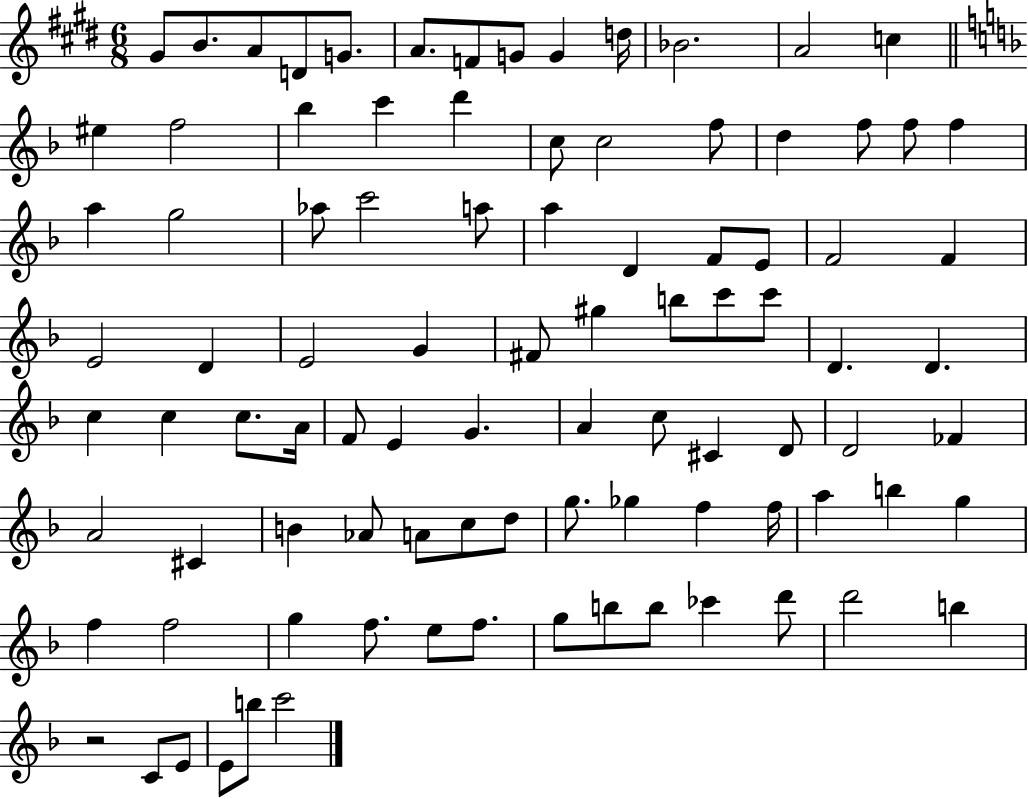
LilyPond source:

{
  \clef treble
  \numericTimeSignature
  \time 6/8
  \key e \major
  gis'8 b'8. a'8 d'8 g'8. | a'8. f'8 g'8 g'4 d''16 | bes'2. | a'2 c''4 | \break \bar "||" \break \key f \major eis''4 f''2 | bes''4 c'''4 d'''4 | c''8 c''2 f''8 | d''4 f''8 f''8 f''4 | \break a''4 g''2 | aes''8 c'''2 a''8 | a''4 d'4 f'8 e'8 | f'2 f'4 | \break e'2 d'4 | e'2 g'4 | fis'8 gis''4 b''8 c'''8 c'''8 | d'4. d'4. | \break c''4 c''4 c''8. a'16 | f'8 e'4 g'4. | a'4 c''8 cis'4 d'8 | d'2 fes'4 | \break a'2 cis'4 | b'4 aes'8 a'8 c''8 d''8 | g''8. ges''4 f''4 f''16 | a''4 b''4 g''4 | \break f''4 f''2 | g''4 f''8. e''8 f''8. | g''8 b''8 b''8 ces'''4 d'''8 | d'''2 b''4 | \break r2 c'8 e'8 | e'8 b''8 c'''2 | \bar "|."
}